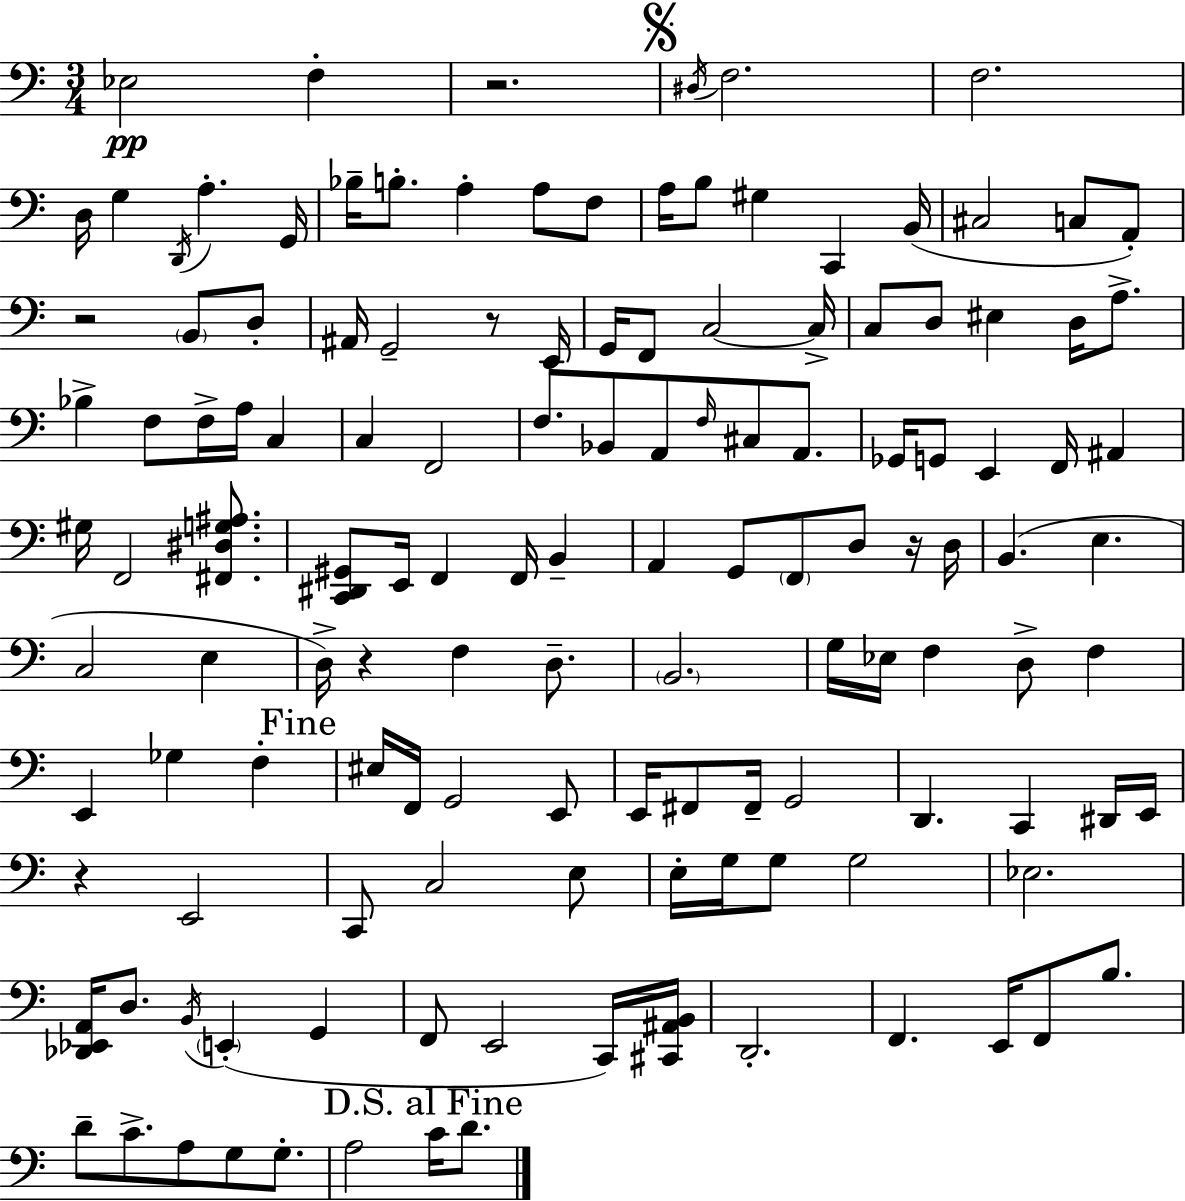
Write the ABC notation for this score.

X:1
T:
M:3/4
L:1/8
K:C clef=bass
!pp!_E,4 .F,2 | z6 !segno!| {/^D,/2} F,6 | F,6 |
D,/2 G,2 {/D,,/2} .A,3 G,,/2 | !tenuto!_B,/2 .=B,3/2 .A,2 A, F, | A,/2 B, ^G,2 C,,2 (B,,/2 | ^C,4 =C, .A,,) |
z4 B,, .D, | ^A,,/2 !tenuto!G,,4 z E,,/2 | G,,/2 F,, C,4- !accent!C,/2 | C, D, ^E,2 D,/2 !accent!A,3/2 |
!accent!_B,2 F, !accent!F,/2 A,/2 C,2 | C,2 F,,4 | F,3/2 _B,, A,, {F,/2} ^C, A,,3/2 | _G,,/2 =G,, E,,2 F,,/2 ^A,,2 |
^G,/2 F,,4 [^F,,^D,=G,^A,]3/2 | [C,,^D,,^G,,] E,,/2 F,,2 F,,/2 !tenuto!B,,2 | A,,2 G,, F,, D, z/2 D,/2 | (B,,3 E,3 |
C,4 E,2 | !accent!D,/2) z2 F,2 !tenuto!D,3/2 | B,,6 | G,/2 _E,/2 F,2 !accent!D, F,2 |
E,,2 _G,2 .F,2 "^Fine"| ^E,/2 F,,/2 G,,4 =E,, | E,,/2 ^F,, !tenuto!^F,,/2 G,,4 | D,,3 C,,2 ^D,,/2 E,,/2 |
z2 E,,4 | C,, C,4 E, | .E,/2 G,/2 G, G,4 | _E,6 |
[_D,,_E,,A,,]/2 =D,3/2 {/B,,/2} (.=E,,2 G,,2 | F,, E,,4 C,,/2) [^C,,^A,,B,,]/2 | .D,,6 | F,,3 E,,/2 F,, B,3/2 |
!tenuto!D !accent!C3/2 A, G, .G,3/2 | A,4 C/2 D3/2 "^D.S. al Fine"|]